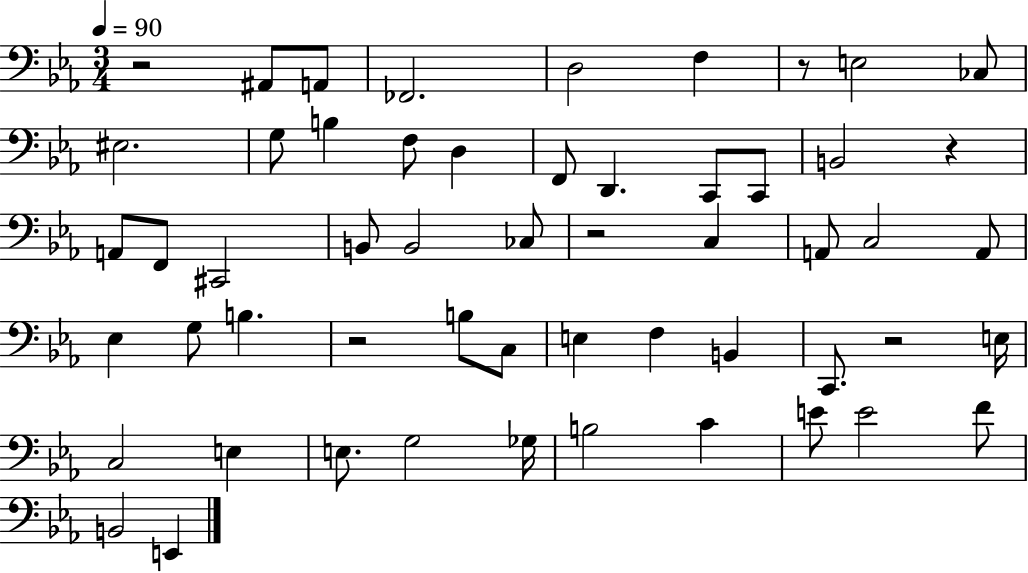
X:1
T:
M:3/4
L:1/8
Q:1/4=90
K:Eb clef=bass
z4 ^A,, =A,, | _F,,6 | D,4 F,2 | z =E,4 _C, |
^E,6 | G, =B,2 F, D,2 | F,, D,,3 C,, C,, | =B,,4 z2 |
=A,, F,, ^C,,4 | =B,, =B,,4 _C, | z4 C,2 | =A,, C,4 =A,, |
E,2 G, =B,3 | z4 =B, C, | =E,2 F,2 =B,,2 | C,,3/2 z4 =E,/2 |
C,4 =E,2 | =E,3/2 G,4 _G,/2 | =B,4 C2 | =E =E4 F |
=B,,4 =E,,2 |]